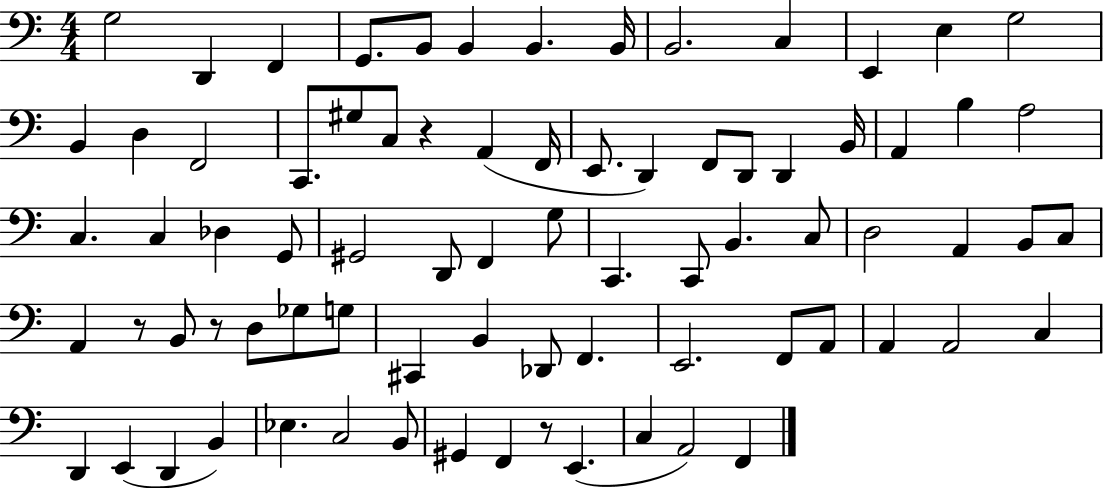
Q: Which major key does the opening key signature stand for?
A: C major